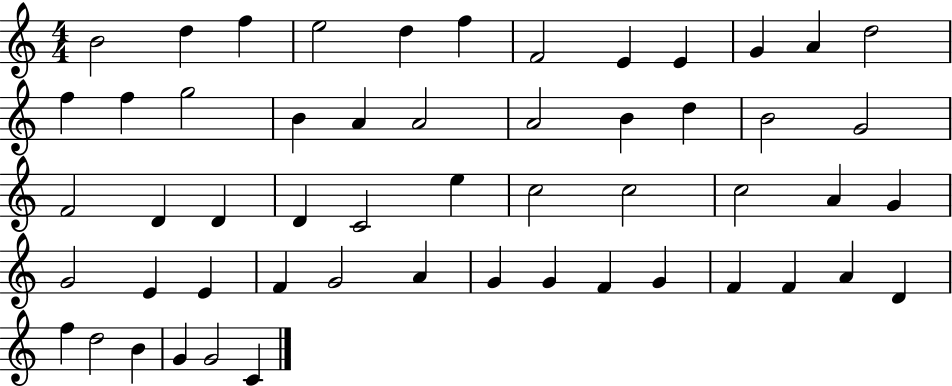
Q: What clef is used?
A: treble